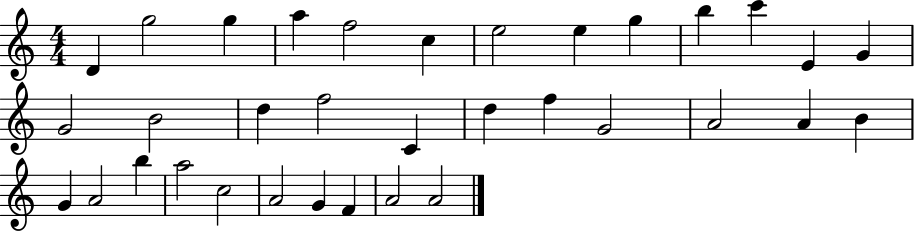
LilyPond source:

{
  \clef treble
  \numericTimeSignature
  \time 4/4
  \key c \major
  d'4 g''2 g''4 | a''4 f''2 c''4 | e''2 e''4 g''4 | b''4 c'''4 e'4 g'4 | \break g'2 b'2 | d''4 f''2 c'4 | d''4 f''4 g'2 | a'2 a'4 b'4 | \break g'4 a'2 b''4 | a''2 c''2 | a'2 g'4 f'4 | a'2 a'2 | \break \bar "|."
}